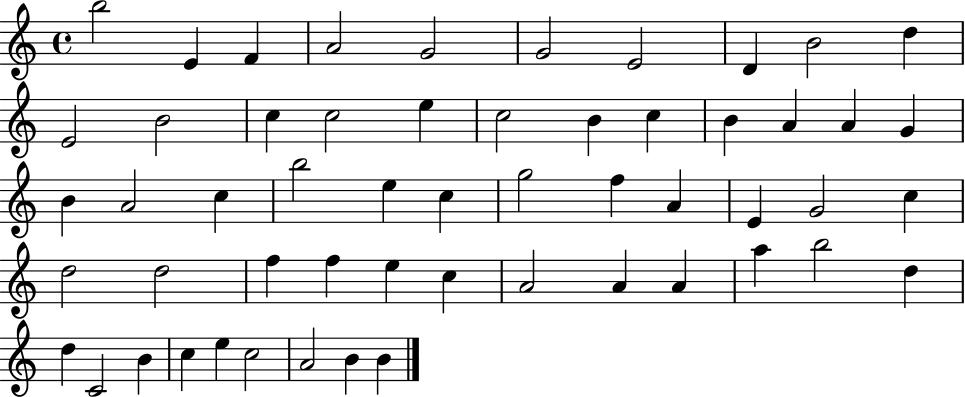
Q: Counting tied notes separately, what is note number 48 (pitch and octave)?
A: C4